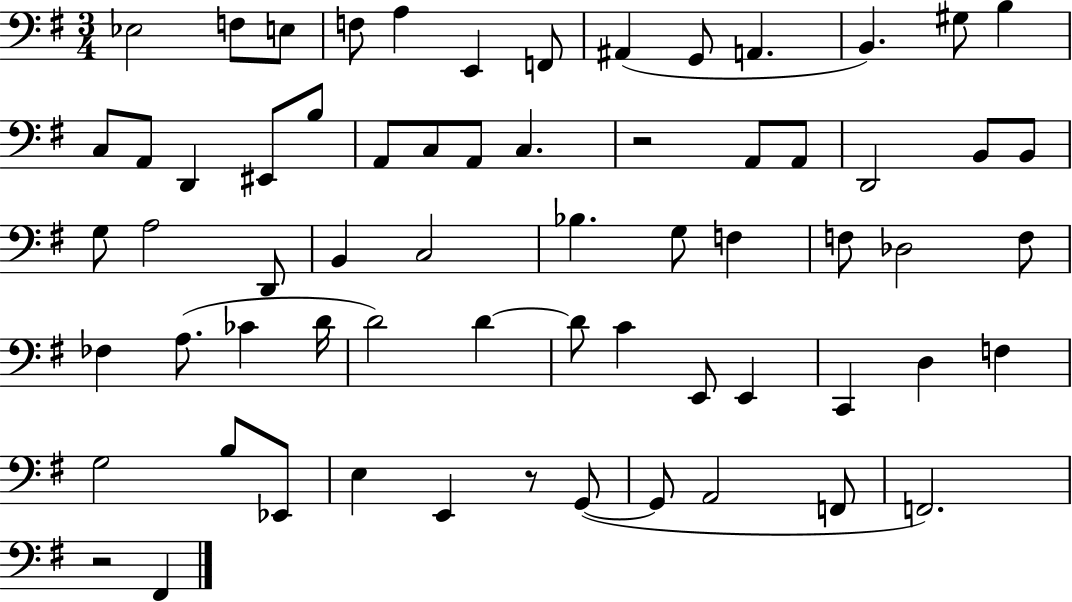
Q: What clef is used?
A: bass